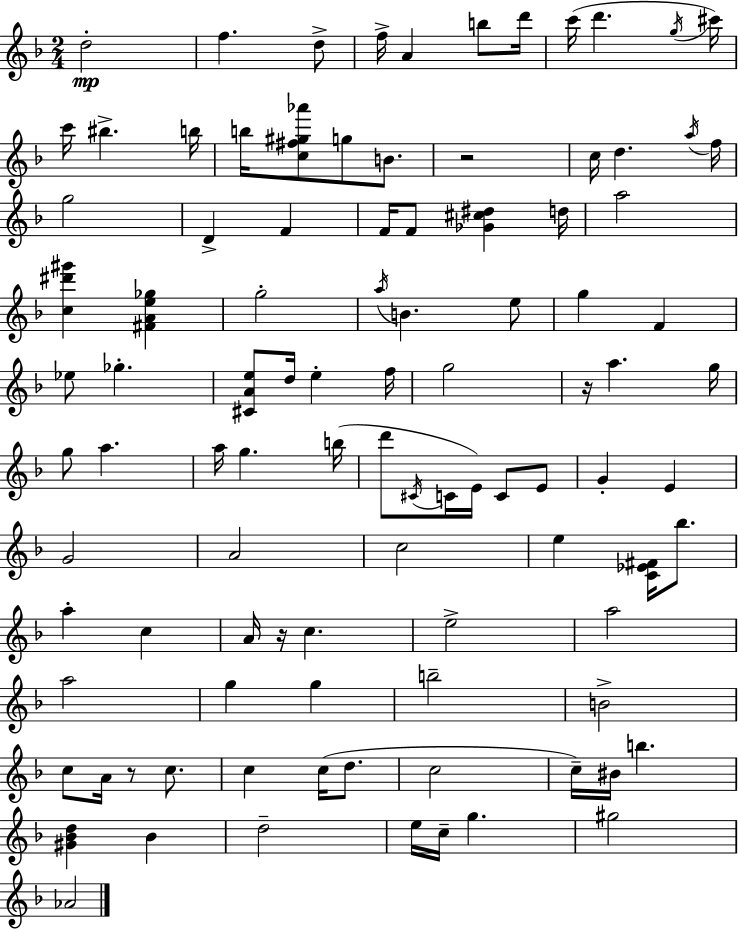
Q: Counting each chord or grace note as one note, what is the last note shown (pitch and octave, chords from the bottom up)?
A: Ab4